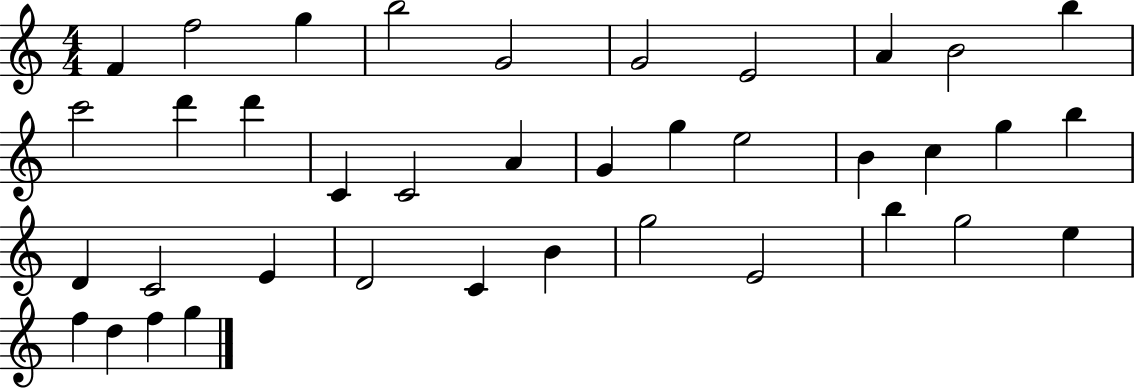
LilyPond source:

{
  \clef treble
  \numericTimeSignature
  \time 4/4
  \key c \major
  f'4 f''2 g''4 | b''2 g'2 | g'2 e'2 | a'4 b'2 b''4 | \break c'''2 d'''4 d'''4 | c'4 c'2 a'4 | g'4 g''4 e''2 | b'4 c''4 g''4 b''4 | \break d'4 c'2 e'4 | d'2 c'4 b'4 | g''2 e'2 | b''4 g''2 e''4 | \break f''4 d''4 f''4 g''4 | \bar "|."
}